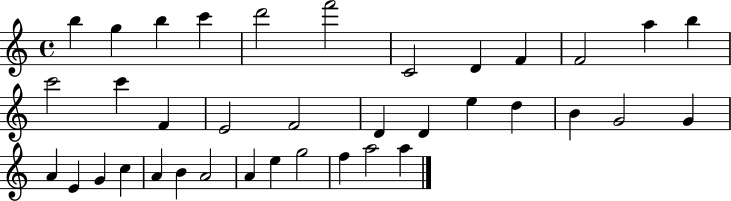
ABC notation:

X:1
T:
M:C
L:1/8
K:C
b2 g2 b2 c'2 | d'4 f'4 | C4 D2 F2 | F4 a2 b2 |
c'4 c'2 F2 | E4 F4 | D2 D2 e2 d2 | B2 G4 G2 |
A2 E2 G2 c2 | A2 B2 A4 | A2 e2 g4 | f2 a4 a2 |]